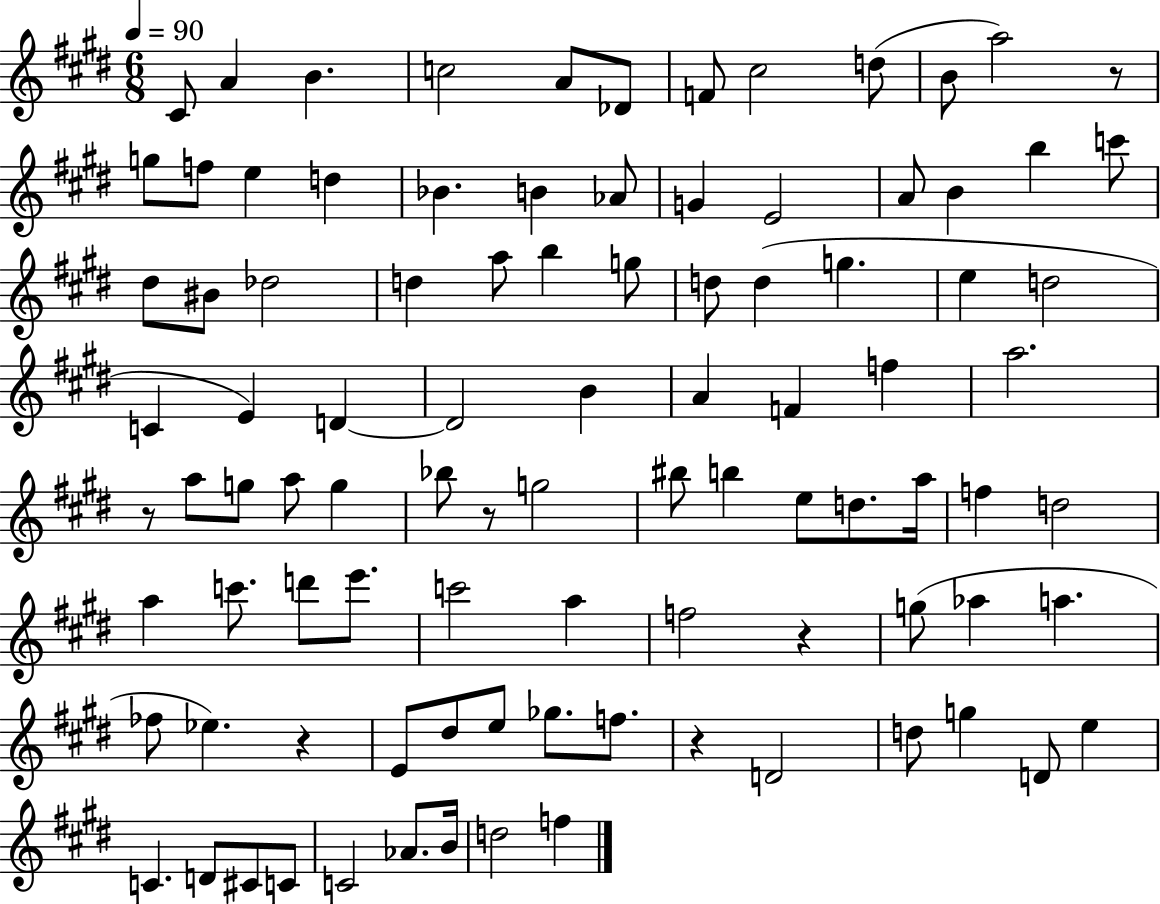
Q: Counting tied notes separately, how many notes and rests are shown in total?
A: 95